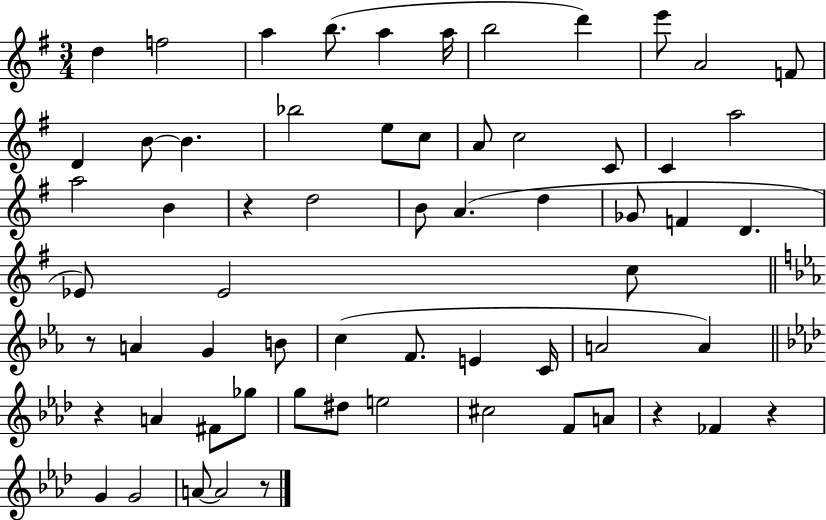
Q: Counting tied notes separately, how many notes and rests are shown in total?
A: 63